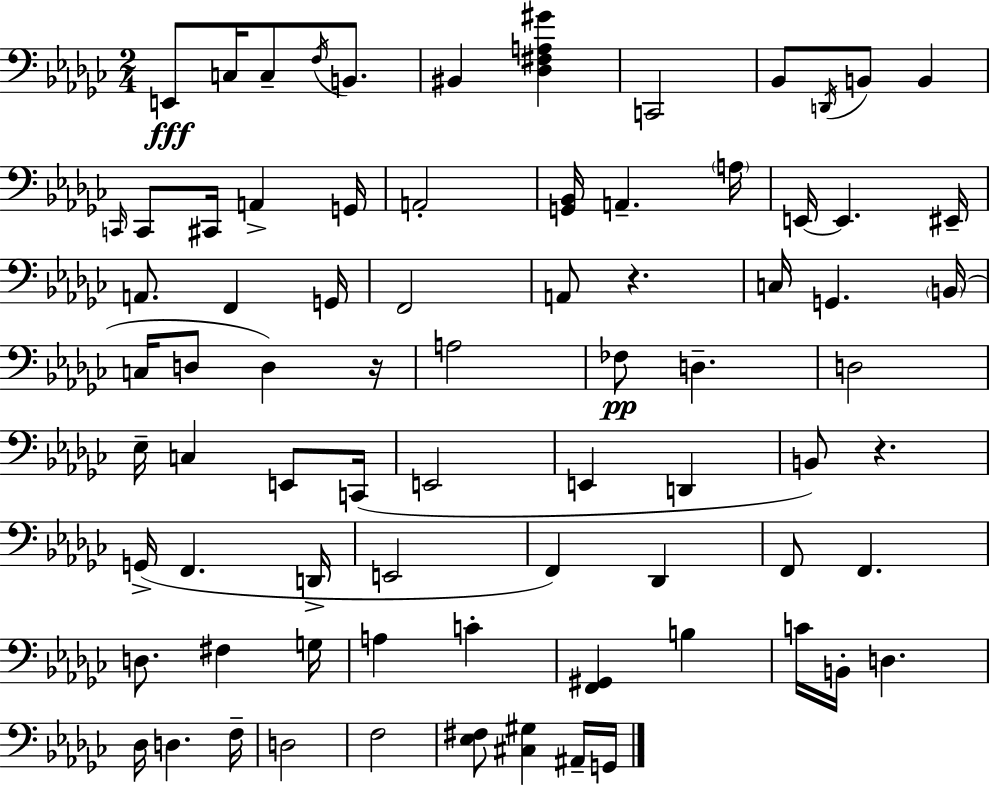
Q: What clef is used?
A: bass